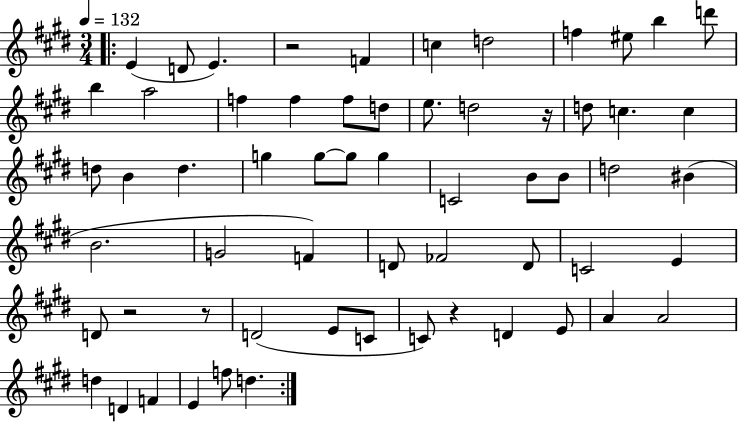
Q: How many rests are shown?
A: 5